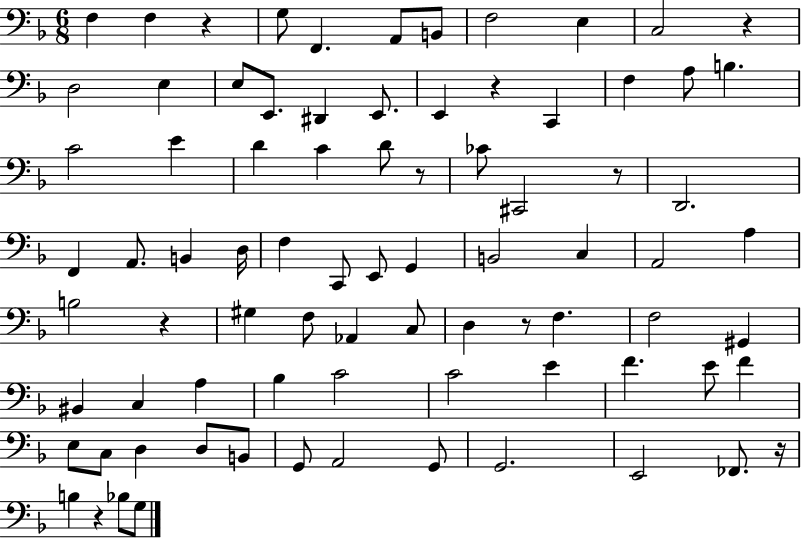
{
  \clef bass
  \numericTimeSignature
  \time 6/8
  \key f \major
  f4 f4 r4 | g8 f,4. a,8 b,8 | f2 e4 | c2 r4 | \break d2 e4 | e8 e,8. dis,4 e,8. | e,4 r4 c,4 | f4 a8 b4. | \break c'2 e'4 | d'4 c'4 d'8 r8 | ces'8 cis,2 r8 | d,2. | \break f,4 a,8. b,4 d16 | f4 c,8 e,8 g,4 | b,2 c4 | a,2 a4 | \break b2 r4 | gis4 f8 aes,4 c8 | d4 r8 f4. | f2 gis,4 | \break bis,4 c4 a4 | bes4 c'2 | c'2 e'4 | f'4. e'8 f'4 | \break e8 c8 d4 d8 b,8 | g,8 a,2 g,8 | g,2. | e,2 fes,8. r16 | \break b4 r4 bes8 g8 | \bar "|."
}